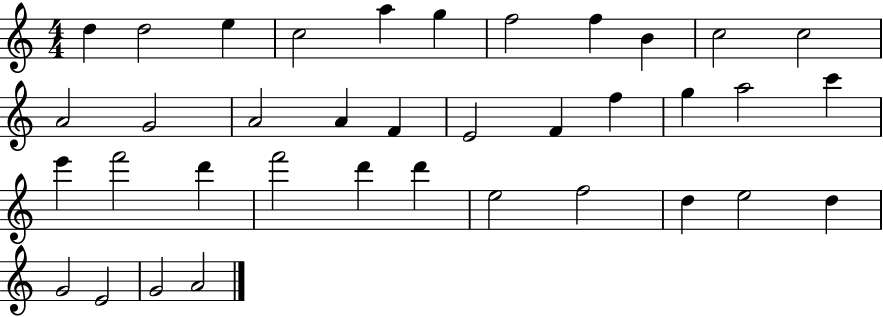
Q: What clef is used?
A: treble